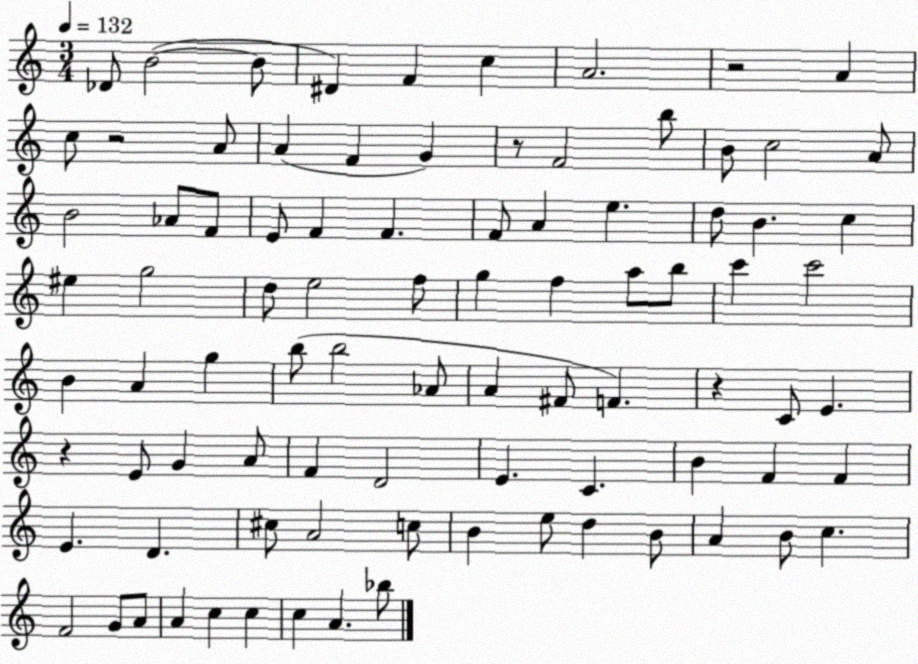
X:1
T:
M:3/4
L:1/8
Q:1/4=132
K:C
_D (B4- B | ^D2) F2 c2 | A6 | z4 A2 |
c z4 A | (A2 F2 G2) | z F4 b | B c4 A |
B4 _A F | E F2 F3 | F A2 e3 | d B3 c2 |
^e2 g4 | d e4 f | g2 f2 a b | c'2 c'4 |
B2 A2 g2 | (b b4 _A | A2 ^F =F3) | z2 C E3 |
z2 E G2 A | F2 D4 | E3 C3 | B2 F2 F2 |
E3 D3 | ^c A4 =c | B2 e d2 B | A2 B c3 |
F4 G A | A2 c2 c2 | c2 A3 _b |]